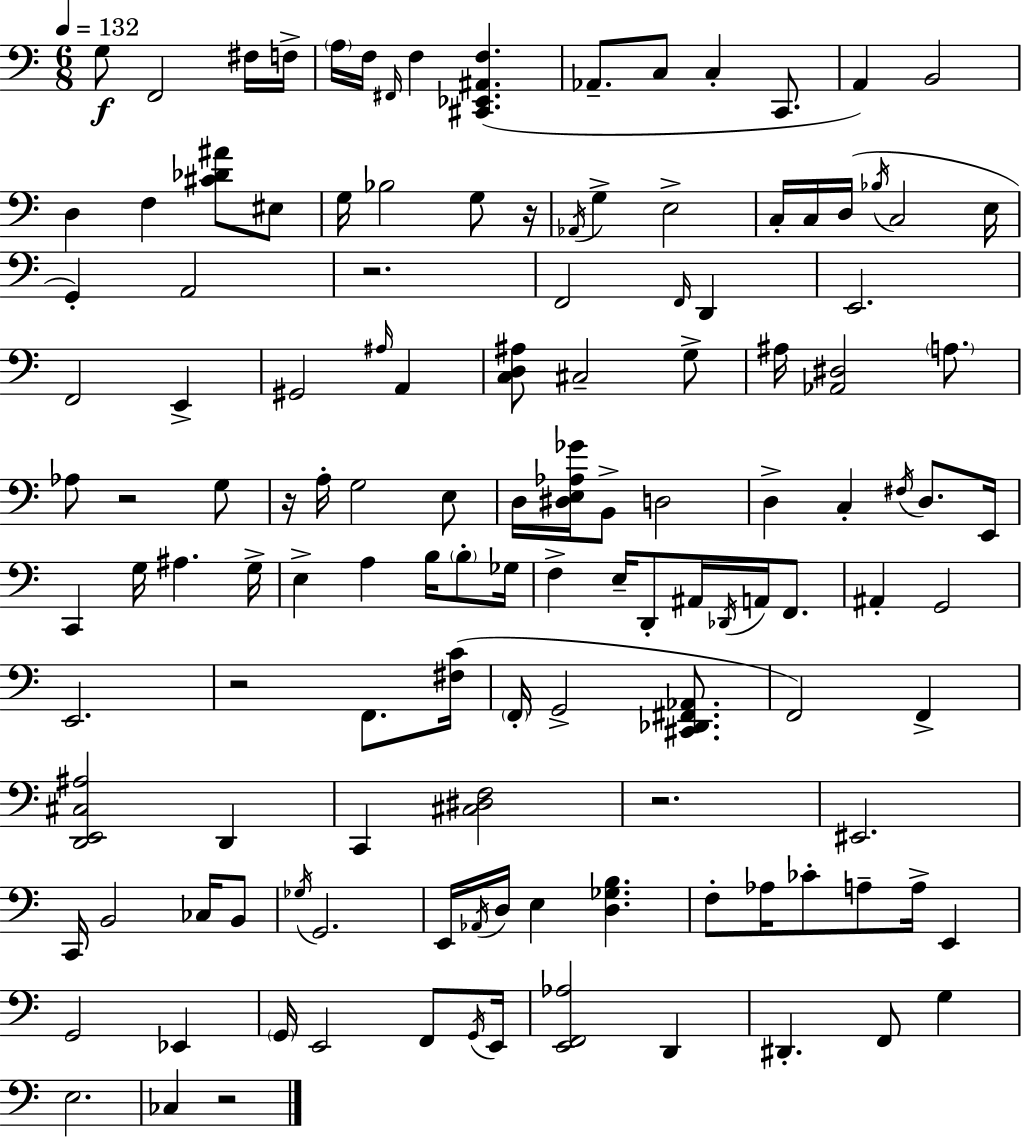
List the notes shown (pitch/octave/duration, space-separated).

G3/e F2/h F#3/s F3/s A3/s F3/s {F#2/s} F3/q [C#2,Eb2,A#2,F3]/q. Ab2/e. C3/e C3/q C2/e. A2/q B2/h D3/q F3/q [C#4,Db4,A#4]/e E#3/e G3/s Bb3/h G3/e R/s {Ab2/s} G3/q E3/h C3/s C3/s D3/s {Bb3/s} C3/h E3/s G2/q A2/h R/h. F2/h {F2/s} D2/q E2/h. F2/h E2/q G#2/h {A#3/s} A2/q [C3,D3,A#3]/e C#3/h G3/e A#3/s [Ab2,D#3]/h A3/e. Ab3/e R/h G3/e R/s A3/s G3/h E3/e D3/s [D#3,E3,Ab3,Gb4]/s B2/e D3/h D3/q C3/q {F#3/s} D3/e. E2/s C2/q G3/s A#3/q. G3/s E3/q A3/q B3/s B3/e Gb3/s F3/q E3/s D2/e A#2/s {Db2/s} A2/s F2/e. A#2/q G2/h E2/h. R/h F2/e. [F#3,C4]/s F2/s G2/h [C#2,Db2,F#2,Ab2]/e. F2/h F2/q [D2,E2,C#3,A#3]/h D2/q C2/q [C#3,D#3,F3]/h R/h. E#2/h. C2/s B2/h Cb3/s B2/e {Gb3/s} G2/h. E2/s {Ab2/s} D3/s E3/q [D3,Gb3,B3]/q. F3/e Ab3/s Cb4/e A3/e A3/s E2/q G2/h Eb2/q G2/s E2/h F2/e {G2/s} E2/s [E2,F2,Ab3]/h D2/q D#2/q. F2/e G3/q E3/h. Cb3/q R/h